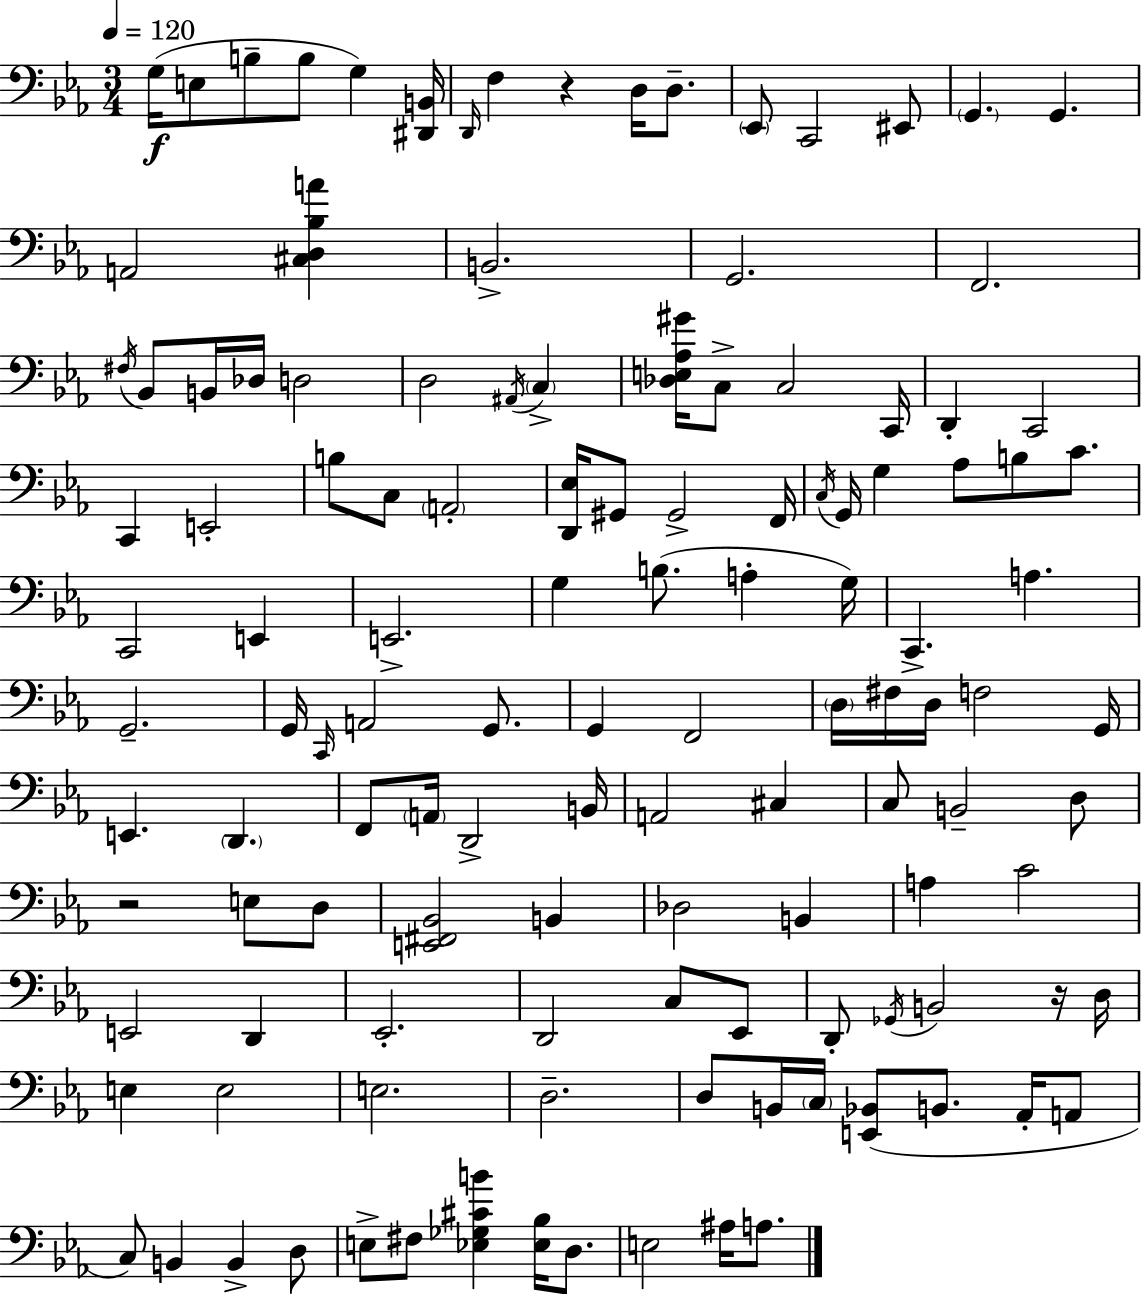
X:1
T:
M:3/4
L:1/8
Q:1/4=120
K:Eb clef=bass
(!f!G,/2 =E, !tenuto!=B, =B, G,2) [^D,,=B,,]/2 | {D,,/2} F,2 z2 D,/2 !tenuto!D,3/2 | E,, C,,4 ^E,, | G,,3 G,,3 |
=A,,4 [^C,D,B,=A]2 | !accent!=B,,6 | G,,6 | F,,6 |
{/^F,/2} B,, =B,,/2 _D,/2 =D,4 | D,4 {/^A,,/2} !accent!C,2 | [_D,=E,A,^G]/2 !accent!C, C,4 C,,/2 | .D,,2 C,,4 |
C,,2 .=E,,4 | =B, C, .=A,,4 | [D,,E,]/2 ^G,, !accent!^G,,4 F,,/2 | {/C,/2} G,,/2 G,2 A, =B, C3/2 |
C,,4 =E,,2 | !accent!=E,,6 | G,2 (=B,3/2 .=A,2 G,/2) | !accent!C,,3 =A,3 |
!tenuto!G,,6 | G,,/2 {C,,/2} =A,,4 G,,3/2 | G,,2 F,,4 | D,/2 ^F,/2 D,/2 =F,4 G,,/2 |
=E,,3 D,,3 | F,, =A,,/2 !accent!D,,4 =B,,/2 | =A,,4 ^C,2 | C, !tenuto!=B,,4 D, |
z4 =E, D, | [=E,,^F,,B,,]4 =B,,2 | _D,4 =B,,2 | =A,2 C4 |
=E,,4 D,,2 | .E,,6 | D,,4 C, E,, | .D,, {/_G,,/2} =B,,4 z/2 D,/2 |
=E,2 =E,4 | =E,6 | !tenuto!D,6 | D, =B,,/2 C,/2 ([=E,,_B,,] =B,,3/2 .A,,/2 =A,, |
C,) =B,,2 !accent!=B,,2 D, | !accent!=E, ^F, [_E,_G,^C=B]2 [_E,_B,]/2 D,3/2 | =E,4 ^A,/2 =A,3/2 |]